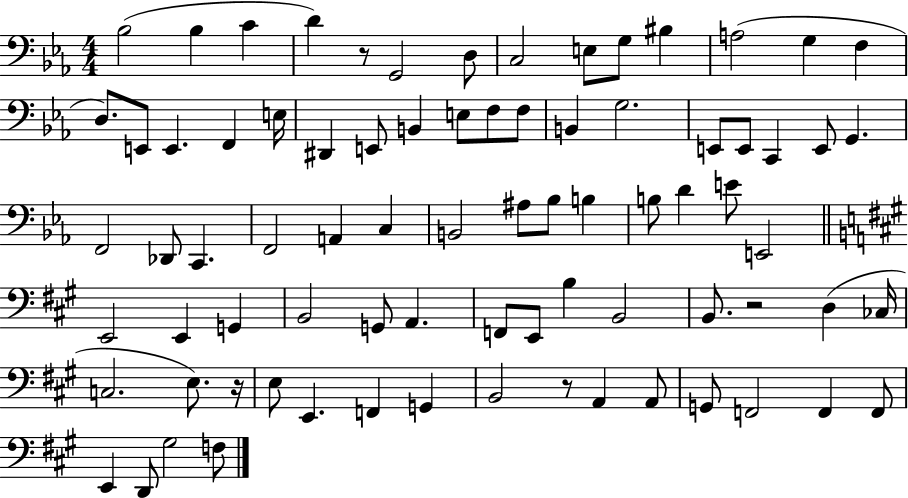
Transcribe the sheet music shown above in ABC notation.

X:1
T:
M:4/4
L:1/8
K:Eb clef=bass
(B,4 B,2 C2 | D2) z G,,4 D, | C,4 =E, G, ^B,2 | (=A,4 G,2 F,2 |
D,3/2) =E,, =E,,3 F,,2 =E,/2 | ^D,,2 =E,, =B,,2 =E, F, F, | =B,,2 G,6 | =E,, =E,, C,,2 =E,, G,,3 |
F,,4 _D,, C,,3 | F,,4 =A,,2 C,2 | =B,,4 ^A, _B, =B,2 | =B, D2 =E =E,,4 ||
K:A clef=bass
E,,4 E,,2 =G,,2 | B,,4 =G,, A,,3 | =F,, E,, B,2 B,,4 | B,,3/2 z4 (D,2 _C,/2 |
=C,6 E,3/2) z/2 | E, E,,3 =F,,2 =G,,2 | B,,4 z A,,2 A,, | =G,, =F,,4 =F,,2 =F,, |
E,,2 D,, G,4 =F, |]